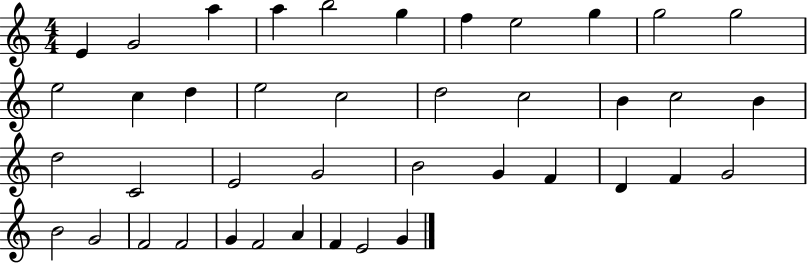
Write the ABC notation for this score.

X:1
T:
M:4/4
L:1/8
K:C
E2 G4 a2 | a2 b4 g2 | f2 e4 g2 | g4 g4 |
e4 c2 d2 | e4 c4 | d4 c4 | B2 c4 B2 |
d4 C4 | E4 G4 | B4 G2 F2 | D2 F2 G4 |
B4 G4 | F4 F4 | G2 F4 A2 | F2 E4 G2 |]